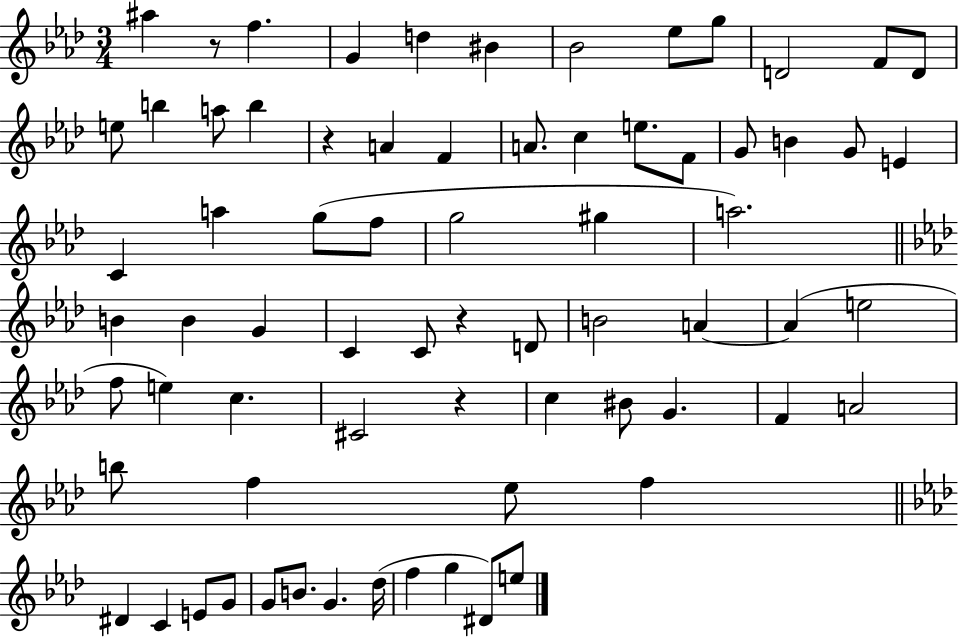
X:1
T:
M:3/4
L:1/8
K:Ab
^a2 z f3 | G2 =d2 ^B2 | B4 e g | =D4 F =D |
=e =b2 =a =b2 | z2 =A2 F2 | =A3/2 c2 =e3/2 F | G =B2 G =E2 |
C2 =a2 (g f | g4 ^g2 | =a6) ||
K:Fm
=B2 =B2 G2 | C2 C z2 =D | =B4 =A2- | (=A2 =e4 |
f =e2) c3 | ^C4 z2 | c2 ^B G3 | F2 =A4 |
=b f2 e f2 ||
K:Ab
^D2 C2 =E G | G =B3/2 G3 (d/2 | f2 g2 ^D) =e |]